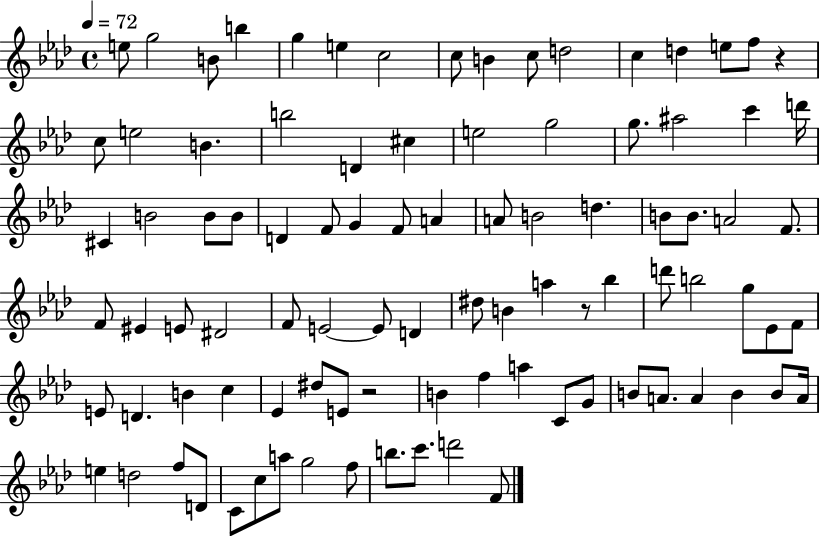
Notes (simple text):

E5/e G5/h B4/e B5/q G5/q E5/q C5/h C5/e B4/q C5/e D5/h C5/q D5/q E5/e F5/e R/q C5/e E5/h B4/q. B5/h D4/q C#5/q E5/h G5/h G5/e. A#5/h C6/q D6/s C#4/q B4/h B4/e B4/e D4/q F4/e G4/q F4/e A4/q A4/e B4/h D5/q. B4/e B4/e. A4/h F4/e. F4/e E#4/q E4/e D#4/h F4/e E4/h E4/e D4/q D#5/e B4/q A5/q R/e Bb5/q D6/e B5/h G5/e Eb4/e F4/e E4/e D4/q. B4/q C5/q Eb4/q D#5/e E4/e R/h B4/q F5/q A5/q C4/e G4/e B4/e A4/e. A4/q B4/q B4/e A4/s E5/q D5/h F5/e D4/e C4/e C5/e A5/e G5/h F5/e B5/e. C6/e. D6/h F4/e